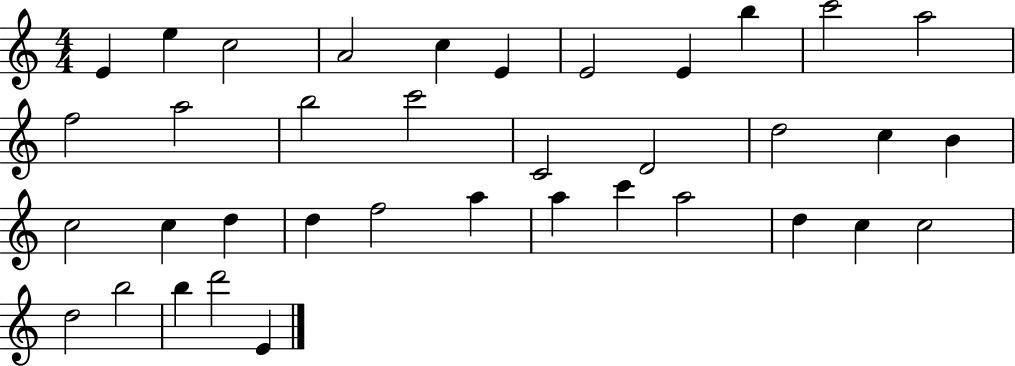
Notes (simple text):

E4/q E5/q C5/h A4/h C5/q E4/q E4/h E4/q B5/q C6/h A5/h F5/h A5/h B5/h C6/h C4/h D4/h D5/h C5/q B4/q C5/h C5/q D5/q D5/q F5/h A5/q A5/q C6/q A5/h D5/q C5/q C5/h D5/h B5/h B5/q D6/h E4/q